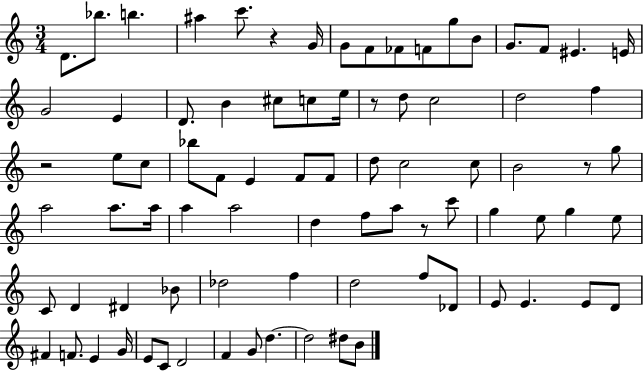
{
  \clef treble
  \numericTimeSignature
  \time 3/4
  \key c \major
  d'8. bes''8. b''4. | ais''4 c'''8. r4 g'16 | g'8 f'8 fes'8 f'8 g''8 b'8 | g'8. f'8 eis'4. e'16 | \break g'2 e'4 | d'8. b'4 cis''8 c''8 e''16 | r8 d''8 c''2 | d''2 f''4 | \break r2 e''8 c''8 | bes''8 f'8 e'4 f'8 f'8 | d''8 c''2 c''8 | b'2 r8 g''8 | \break a''2 a''8. a''16 | a''4 a''2 | d''4 f''8 a''8 r8 c'''8 | g''4 e''8 g''4 e''8 | \break c'8 d'4 dis'4 bes'8 | des''2 f''4 | d''2 f''8 des'8 | e'8 e'4. e'8 d'8 | \break fis'4 f'8. e'4 g'16 | e'8 c'8 d'2 | f'4 g'8 d''4.~ | d''2 dis''8 b'8 | \break \bar "|."
}